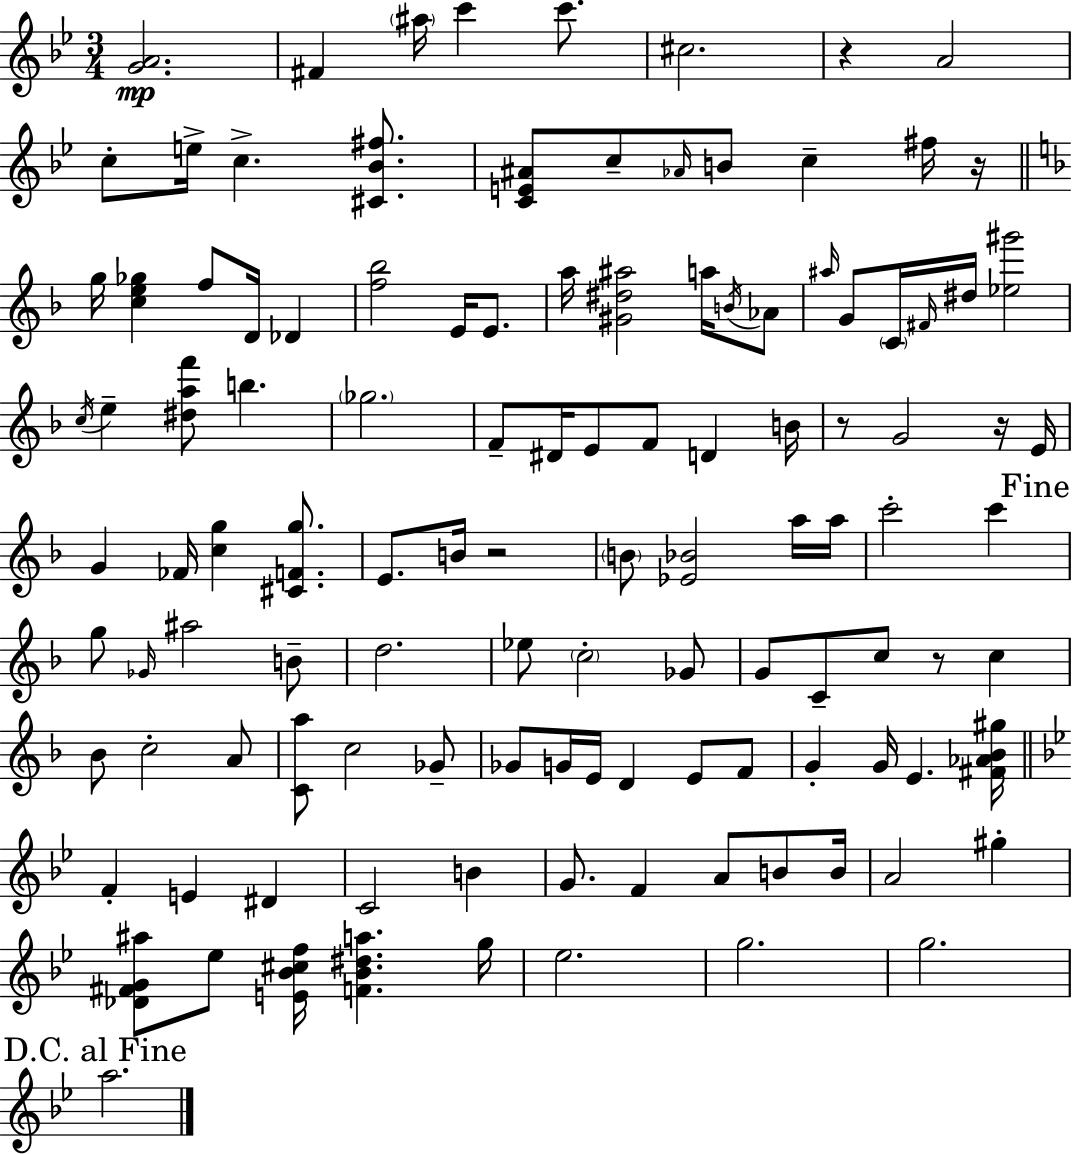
{
  \clef treble
  \numericTimeSignature
  \time 3/4
  \key g \minor
  <g' a'>2.\mp | fis'4 \parenthesize ais''16 c'''4 c'''8. | cis''2. | r4 a'2 | \break c''8-. e''16-> c''4.-> <cis' bes' fis''>8. | <c' e' ais'>8 c''8-- \grace { aes'16 } b'8 c''4-- fis''16 r16 | \bar "||" \break \key d \minor g''16 <c'' e'' ges''>4 f''8 d'16 des'4 | <f'' bes''>2 e'16 e'8. | a''16 <gis' dis'' ais''>2 a''16 \acciaccatura { b'16 } aes'8 | \grace { ais''16 } g'8 \parenthesize c'16 \grace { fis'16 } dis''16 <ees'' gis'''>2 | \break \acciaccatura { c''16 } e''4-- <dis'' a'' f'''>8 b''4. | \parenthesize ges''2. | f'8-- dis'16 e'8 f'8 d'4 b'16 | r8 g'2 r16 e'16 | \break g'4 fes'16 <c'' g''>4 <cis' f' g''>8. | e'8. b'16 r2 | \parenthesize b'8 <ees' bes'>2 a''16 a''16 | c'''2-. c'''4 | \break \once \override Score.RehearsalMark.break-visibility = #begin-of-line-invisible \once \override Score.RehearsalMark.self-alignment-X = #RIGHT \mark "Fine" g''8 \grace { ges'16 } ais''2 b'8-- | d''2. | ees''8 \parenthesize c''2-. ges'8 | g'8 c'8-- c''8 r8 c''4 | \break bes'8 c''2-. a'8 | <c' a''>8 c''2 ges'8-- | ges'8 g'16 e'16 d'4 e'8 f'8 | g'4-. g'16 e'4. <fis' aes' bes' gis''>16 | \break \bar "||" \break \key bes \major f'4-. e'4 dis'4 | c'2 b'4 | g'8. f'4 a'8 b'8 b'16 | a'2 gis''4-. | \break <des' fis' g' ais''>8 ees''8 <e' bes' cis'' f''>16 <f' bes' dis'' a''>4. g''16 | ees''2. | g''2. | g''2. | \break a''2. | \once \override Score.RehearsalMark.break-visibility = #begin-of-line-invisible \once \override Score.RehearsalMark.self-alignment-X = #RIGHT \mark "D.C. al Fine" \bar "|."
}